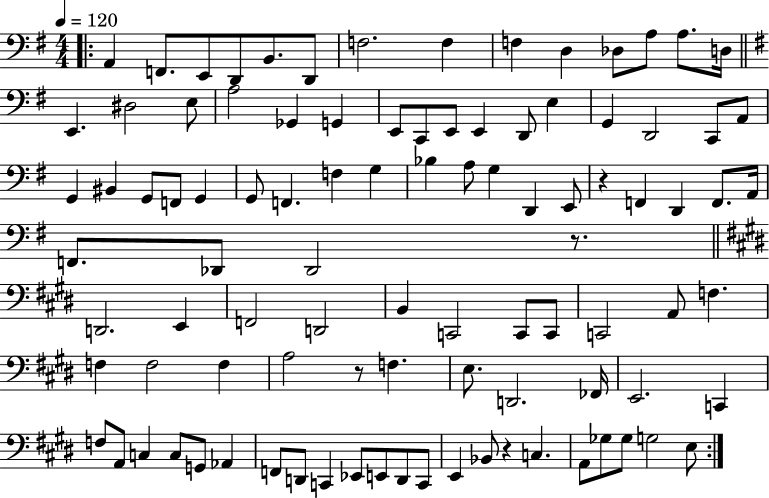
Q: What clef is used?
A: bass